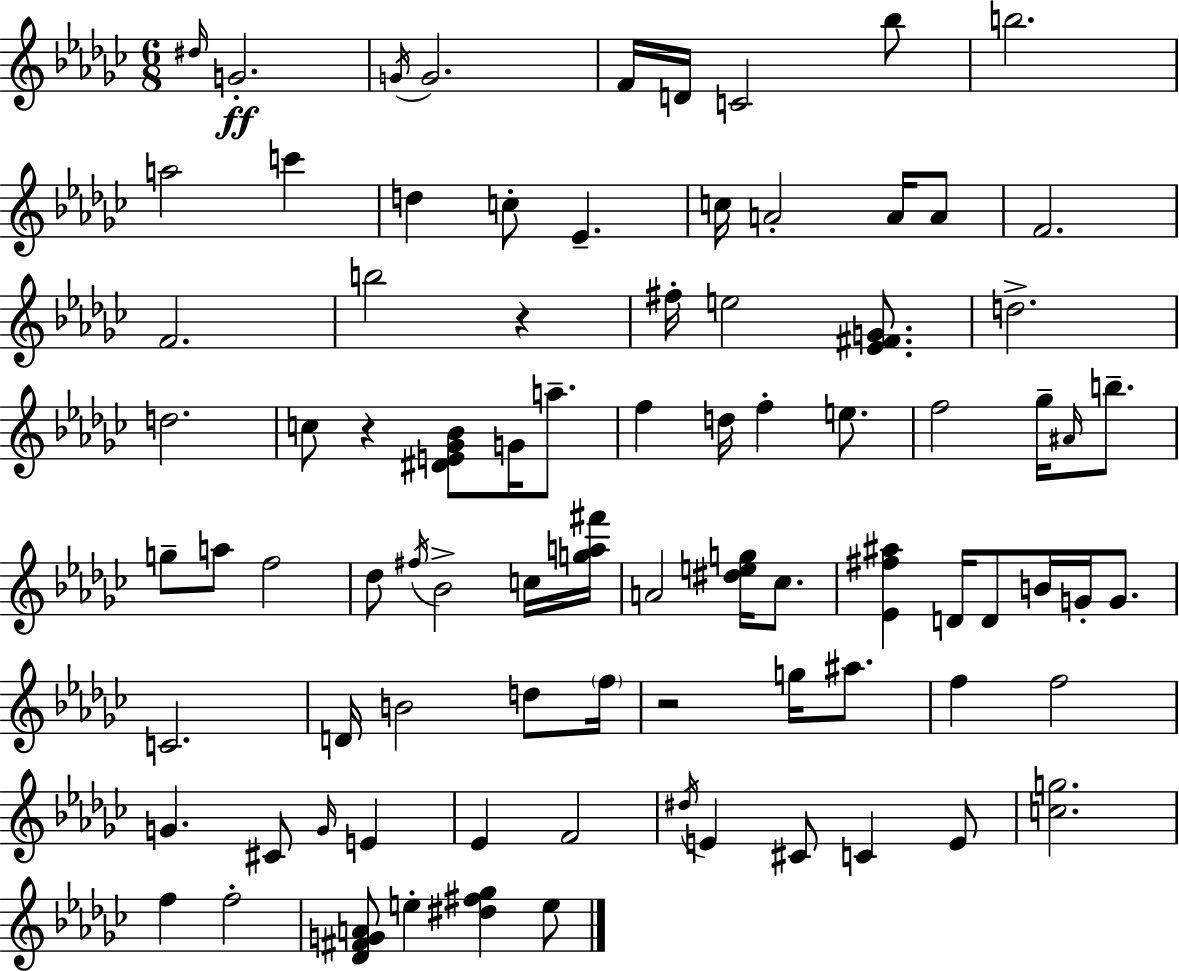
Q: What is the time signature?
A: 6/8